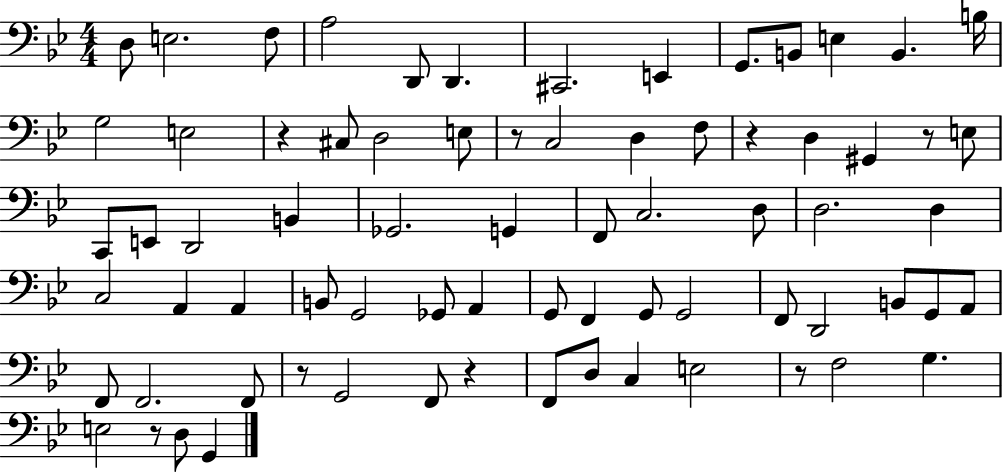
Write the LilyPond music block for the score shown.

{
  \clef bass
  \numericTimeSignature
  \time 4/4
  \key bes \major
  d8 e2. f8 | a2 d,8 d,4. | cis,2. e,4 | g,8. b,8 e4 b,4. b16 | \break g2 e2 | r4 cis8 d2 e8 | r8 c2 d4 f8 | r4 d4 gis,4 r8 e8 | \break c,8 e,8 d,2 b,4 | ges,2. g,4 | f,8 c2. d8 | d2. d4 | \break c2 a,4 a,4 | b,8 g,2 ges,8 a,4 | g,8 f,4 g,8 g,2 | f,8 d,2 b,8 g,8 a,8 | \break f,8 f,2. f,8 | r8 g,2 f,8 r4 | f,8 d8 c4 e2 | r8 f2 g4. | \break e2 r8 d8 g,4 | \bar "|."
}